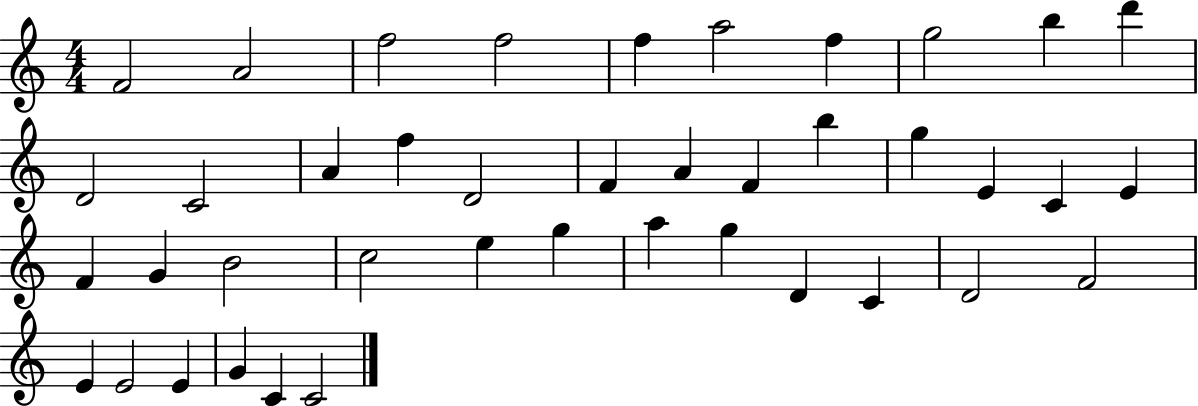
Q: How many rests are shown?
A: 0